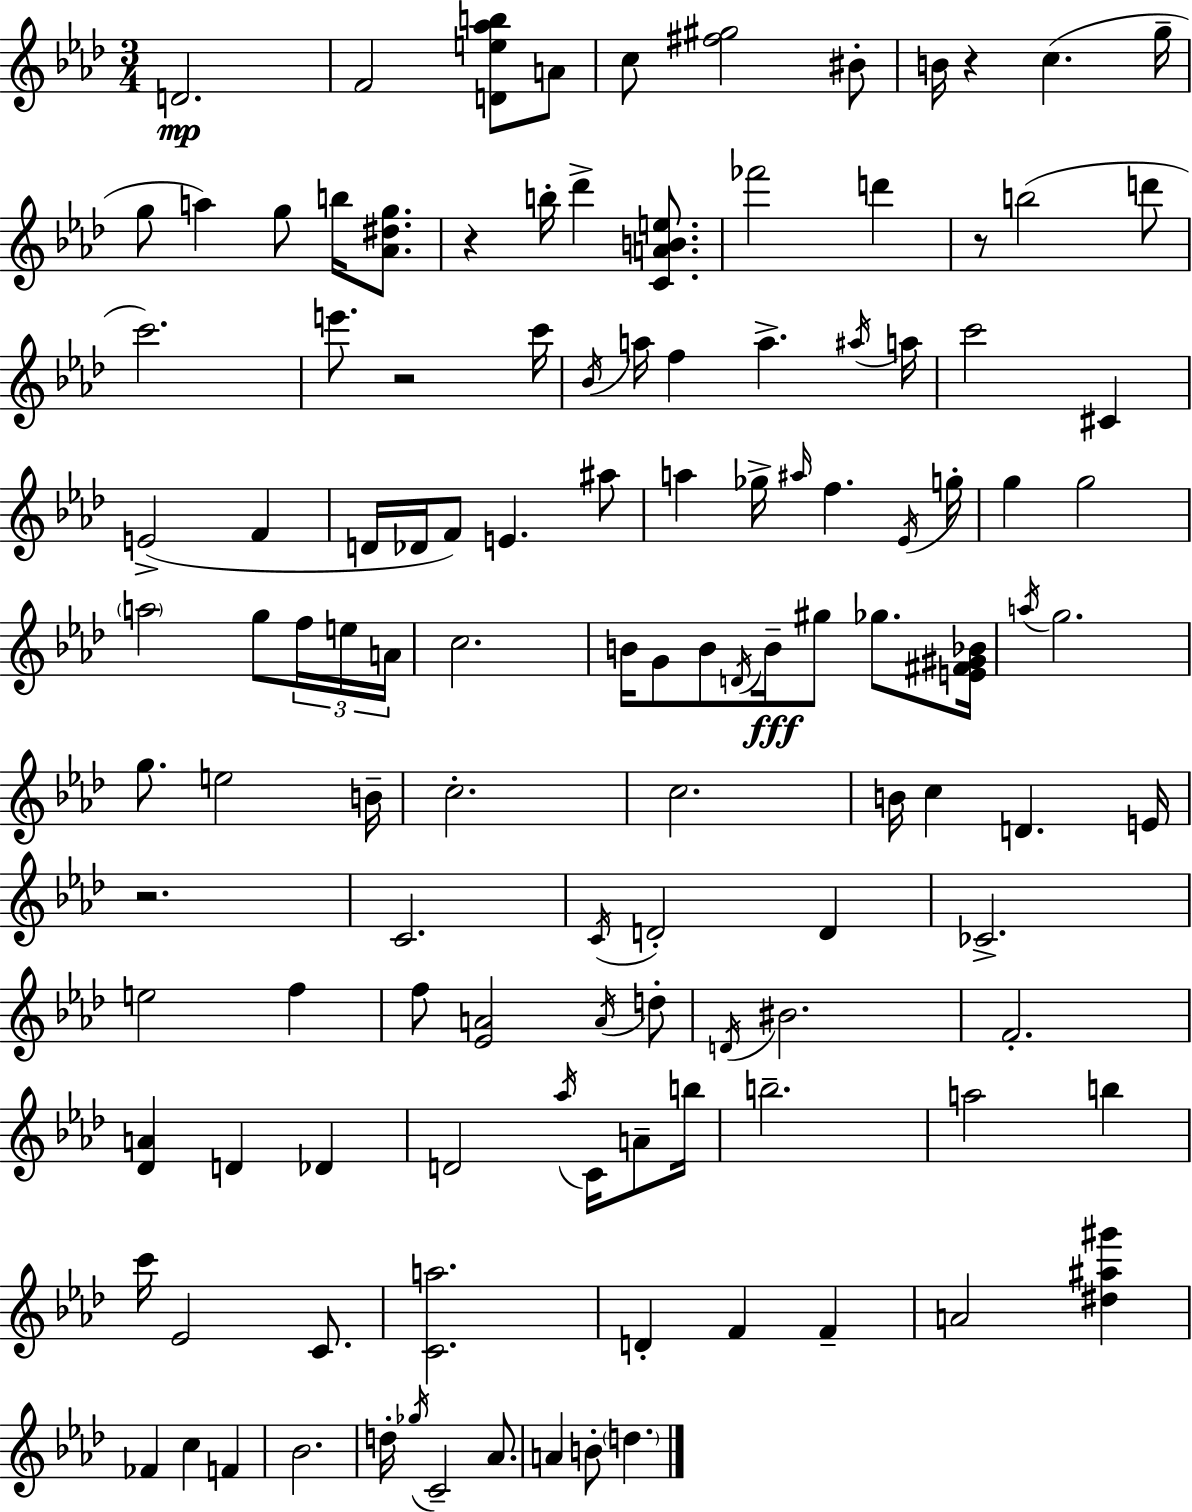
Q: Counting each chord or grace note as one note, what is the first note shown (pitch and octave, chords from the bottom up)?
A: D4